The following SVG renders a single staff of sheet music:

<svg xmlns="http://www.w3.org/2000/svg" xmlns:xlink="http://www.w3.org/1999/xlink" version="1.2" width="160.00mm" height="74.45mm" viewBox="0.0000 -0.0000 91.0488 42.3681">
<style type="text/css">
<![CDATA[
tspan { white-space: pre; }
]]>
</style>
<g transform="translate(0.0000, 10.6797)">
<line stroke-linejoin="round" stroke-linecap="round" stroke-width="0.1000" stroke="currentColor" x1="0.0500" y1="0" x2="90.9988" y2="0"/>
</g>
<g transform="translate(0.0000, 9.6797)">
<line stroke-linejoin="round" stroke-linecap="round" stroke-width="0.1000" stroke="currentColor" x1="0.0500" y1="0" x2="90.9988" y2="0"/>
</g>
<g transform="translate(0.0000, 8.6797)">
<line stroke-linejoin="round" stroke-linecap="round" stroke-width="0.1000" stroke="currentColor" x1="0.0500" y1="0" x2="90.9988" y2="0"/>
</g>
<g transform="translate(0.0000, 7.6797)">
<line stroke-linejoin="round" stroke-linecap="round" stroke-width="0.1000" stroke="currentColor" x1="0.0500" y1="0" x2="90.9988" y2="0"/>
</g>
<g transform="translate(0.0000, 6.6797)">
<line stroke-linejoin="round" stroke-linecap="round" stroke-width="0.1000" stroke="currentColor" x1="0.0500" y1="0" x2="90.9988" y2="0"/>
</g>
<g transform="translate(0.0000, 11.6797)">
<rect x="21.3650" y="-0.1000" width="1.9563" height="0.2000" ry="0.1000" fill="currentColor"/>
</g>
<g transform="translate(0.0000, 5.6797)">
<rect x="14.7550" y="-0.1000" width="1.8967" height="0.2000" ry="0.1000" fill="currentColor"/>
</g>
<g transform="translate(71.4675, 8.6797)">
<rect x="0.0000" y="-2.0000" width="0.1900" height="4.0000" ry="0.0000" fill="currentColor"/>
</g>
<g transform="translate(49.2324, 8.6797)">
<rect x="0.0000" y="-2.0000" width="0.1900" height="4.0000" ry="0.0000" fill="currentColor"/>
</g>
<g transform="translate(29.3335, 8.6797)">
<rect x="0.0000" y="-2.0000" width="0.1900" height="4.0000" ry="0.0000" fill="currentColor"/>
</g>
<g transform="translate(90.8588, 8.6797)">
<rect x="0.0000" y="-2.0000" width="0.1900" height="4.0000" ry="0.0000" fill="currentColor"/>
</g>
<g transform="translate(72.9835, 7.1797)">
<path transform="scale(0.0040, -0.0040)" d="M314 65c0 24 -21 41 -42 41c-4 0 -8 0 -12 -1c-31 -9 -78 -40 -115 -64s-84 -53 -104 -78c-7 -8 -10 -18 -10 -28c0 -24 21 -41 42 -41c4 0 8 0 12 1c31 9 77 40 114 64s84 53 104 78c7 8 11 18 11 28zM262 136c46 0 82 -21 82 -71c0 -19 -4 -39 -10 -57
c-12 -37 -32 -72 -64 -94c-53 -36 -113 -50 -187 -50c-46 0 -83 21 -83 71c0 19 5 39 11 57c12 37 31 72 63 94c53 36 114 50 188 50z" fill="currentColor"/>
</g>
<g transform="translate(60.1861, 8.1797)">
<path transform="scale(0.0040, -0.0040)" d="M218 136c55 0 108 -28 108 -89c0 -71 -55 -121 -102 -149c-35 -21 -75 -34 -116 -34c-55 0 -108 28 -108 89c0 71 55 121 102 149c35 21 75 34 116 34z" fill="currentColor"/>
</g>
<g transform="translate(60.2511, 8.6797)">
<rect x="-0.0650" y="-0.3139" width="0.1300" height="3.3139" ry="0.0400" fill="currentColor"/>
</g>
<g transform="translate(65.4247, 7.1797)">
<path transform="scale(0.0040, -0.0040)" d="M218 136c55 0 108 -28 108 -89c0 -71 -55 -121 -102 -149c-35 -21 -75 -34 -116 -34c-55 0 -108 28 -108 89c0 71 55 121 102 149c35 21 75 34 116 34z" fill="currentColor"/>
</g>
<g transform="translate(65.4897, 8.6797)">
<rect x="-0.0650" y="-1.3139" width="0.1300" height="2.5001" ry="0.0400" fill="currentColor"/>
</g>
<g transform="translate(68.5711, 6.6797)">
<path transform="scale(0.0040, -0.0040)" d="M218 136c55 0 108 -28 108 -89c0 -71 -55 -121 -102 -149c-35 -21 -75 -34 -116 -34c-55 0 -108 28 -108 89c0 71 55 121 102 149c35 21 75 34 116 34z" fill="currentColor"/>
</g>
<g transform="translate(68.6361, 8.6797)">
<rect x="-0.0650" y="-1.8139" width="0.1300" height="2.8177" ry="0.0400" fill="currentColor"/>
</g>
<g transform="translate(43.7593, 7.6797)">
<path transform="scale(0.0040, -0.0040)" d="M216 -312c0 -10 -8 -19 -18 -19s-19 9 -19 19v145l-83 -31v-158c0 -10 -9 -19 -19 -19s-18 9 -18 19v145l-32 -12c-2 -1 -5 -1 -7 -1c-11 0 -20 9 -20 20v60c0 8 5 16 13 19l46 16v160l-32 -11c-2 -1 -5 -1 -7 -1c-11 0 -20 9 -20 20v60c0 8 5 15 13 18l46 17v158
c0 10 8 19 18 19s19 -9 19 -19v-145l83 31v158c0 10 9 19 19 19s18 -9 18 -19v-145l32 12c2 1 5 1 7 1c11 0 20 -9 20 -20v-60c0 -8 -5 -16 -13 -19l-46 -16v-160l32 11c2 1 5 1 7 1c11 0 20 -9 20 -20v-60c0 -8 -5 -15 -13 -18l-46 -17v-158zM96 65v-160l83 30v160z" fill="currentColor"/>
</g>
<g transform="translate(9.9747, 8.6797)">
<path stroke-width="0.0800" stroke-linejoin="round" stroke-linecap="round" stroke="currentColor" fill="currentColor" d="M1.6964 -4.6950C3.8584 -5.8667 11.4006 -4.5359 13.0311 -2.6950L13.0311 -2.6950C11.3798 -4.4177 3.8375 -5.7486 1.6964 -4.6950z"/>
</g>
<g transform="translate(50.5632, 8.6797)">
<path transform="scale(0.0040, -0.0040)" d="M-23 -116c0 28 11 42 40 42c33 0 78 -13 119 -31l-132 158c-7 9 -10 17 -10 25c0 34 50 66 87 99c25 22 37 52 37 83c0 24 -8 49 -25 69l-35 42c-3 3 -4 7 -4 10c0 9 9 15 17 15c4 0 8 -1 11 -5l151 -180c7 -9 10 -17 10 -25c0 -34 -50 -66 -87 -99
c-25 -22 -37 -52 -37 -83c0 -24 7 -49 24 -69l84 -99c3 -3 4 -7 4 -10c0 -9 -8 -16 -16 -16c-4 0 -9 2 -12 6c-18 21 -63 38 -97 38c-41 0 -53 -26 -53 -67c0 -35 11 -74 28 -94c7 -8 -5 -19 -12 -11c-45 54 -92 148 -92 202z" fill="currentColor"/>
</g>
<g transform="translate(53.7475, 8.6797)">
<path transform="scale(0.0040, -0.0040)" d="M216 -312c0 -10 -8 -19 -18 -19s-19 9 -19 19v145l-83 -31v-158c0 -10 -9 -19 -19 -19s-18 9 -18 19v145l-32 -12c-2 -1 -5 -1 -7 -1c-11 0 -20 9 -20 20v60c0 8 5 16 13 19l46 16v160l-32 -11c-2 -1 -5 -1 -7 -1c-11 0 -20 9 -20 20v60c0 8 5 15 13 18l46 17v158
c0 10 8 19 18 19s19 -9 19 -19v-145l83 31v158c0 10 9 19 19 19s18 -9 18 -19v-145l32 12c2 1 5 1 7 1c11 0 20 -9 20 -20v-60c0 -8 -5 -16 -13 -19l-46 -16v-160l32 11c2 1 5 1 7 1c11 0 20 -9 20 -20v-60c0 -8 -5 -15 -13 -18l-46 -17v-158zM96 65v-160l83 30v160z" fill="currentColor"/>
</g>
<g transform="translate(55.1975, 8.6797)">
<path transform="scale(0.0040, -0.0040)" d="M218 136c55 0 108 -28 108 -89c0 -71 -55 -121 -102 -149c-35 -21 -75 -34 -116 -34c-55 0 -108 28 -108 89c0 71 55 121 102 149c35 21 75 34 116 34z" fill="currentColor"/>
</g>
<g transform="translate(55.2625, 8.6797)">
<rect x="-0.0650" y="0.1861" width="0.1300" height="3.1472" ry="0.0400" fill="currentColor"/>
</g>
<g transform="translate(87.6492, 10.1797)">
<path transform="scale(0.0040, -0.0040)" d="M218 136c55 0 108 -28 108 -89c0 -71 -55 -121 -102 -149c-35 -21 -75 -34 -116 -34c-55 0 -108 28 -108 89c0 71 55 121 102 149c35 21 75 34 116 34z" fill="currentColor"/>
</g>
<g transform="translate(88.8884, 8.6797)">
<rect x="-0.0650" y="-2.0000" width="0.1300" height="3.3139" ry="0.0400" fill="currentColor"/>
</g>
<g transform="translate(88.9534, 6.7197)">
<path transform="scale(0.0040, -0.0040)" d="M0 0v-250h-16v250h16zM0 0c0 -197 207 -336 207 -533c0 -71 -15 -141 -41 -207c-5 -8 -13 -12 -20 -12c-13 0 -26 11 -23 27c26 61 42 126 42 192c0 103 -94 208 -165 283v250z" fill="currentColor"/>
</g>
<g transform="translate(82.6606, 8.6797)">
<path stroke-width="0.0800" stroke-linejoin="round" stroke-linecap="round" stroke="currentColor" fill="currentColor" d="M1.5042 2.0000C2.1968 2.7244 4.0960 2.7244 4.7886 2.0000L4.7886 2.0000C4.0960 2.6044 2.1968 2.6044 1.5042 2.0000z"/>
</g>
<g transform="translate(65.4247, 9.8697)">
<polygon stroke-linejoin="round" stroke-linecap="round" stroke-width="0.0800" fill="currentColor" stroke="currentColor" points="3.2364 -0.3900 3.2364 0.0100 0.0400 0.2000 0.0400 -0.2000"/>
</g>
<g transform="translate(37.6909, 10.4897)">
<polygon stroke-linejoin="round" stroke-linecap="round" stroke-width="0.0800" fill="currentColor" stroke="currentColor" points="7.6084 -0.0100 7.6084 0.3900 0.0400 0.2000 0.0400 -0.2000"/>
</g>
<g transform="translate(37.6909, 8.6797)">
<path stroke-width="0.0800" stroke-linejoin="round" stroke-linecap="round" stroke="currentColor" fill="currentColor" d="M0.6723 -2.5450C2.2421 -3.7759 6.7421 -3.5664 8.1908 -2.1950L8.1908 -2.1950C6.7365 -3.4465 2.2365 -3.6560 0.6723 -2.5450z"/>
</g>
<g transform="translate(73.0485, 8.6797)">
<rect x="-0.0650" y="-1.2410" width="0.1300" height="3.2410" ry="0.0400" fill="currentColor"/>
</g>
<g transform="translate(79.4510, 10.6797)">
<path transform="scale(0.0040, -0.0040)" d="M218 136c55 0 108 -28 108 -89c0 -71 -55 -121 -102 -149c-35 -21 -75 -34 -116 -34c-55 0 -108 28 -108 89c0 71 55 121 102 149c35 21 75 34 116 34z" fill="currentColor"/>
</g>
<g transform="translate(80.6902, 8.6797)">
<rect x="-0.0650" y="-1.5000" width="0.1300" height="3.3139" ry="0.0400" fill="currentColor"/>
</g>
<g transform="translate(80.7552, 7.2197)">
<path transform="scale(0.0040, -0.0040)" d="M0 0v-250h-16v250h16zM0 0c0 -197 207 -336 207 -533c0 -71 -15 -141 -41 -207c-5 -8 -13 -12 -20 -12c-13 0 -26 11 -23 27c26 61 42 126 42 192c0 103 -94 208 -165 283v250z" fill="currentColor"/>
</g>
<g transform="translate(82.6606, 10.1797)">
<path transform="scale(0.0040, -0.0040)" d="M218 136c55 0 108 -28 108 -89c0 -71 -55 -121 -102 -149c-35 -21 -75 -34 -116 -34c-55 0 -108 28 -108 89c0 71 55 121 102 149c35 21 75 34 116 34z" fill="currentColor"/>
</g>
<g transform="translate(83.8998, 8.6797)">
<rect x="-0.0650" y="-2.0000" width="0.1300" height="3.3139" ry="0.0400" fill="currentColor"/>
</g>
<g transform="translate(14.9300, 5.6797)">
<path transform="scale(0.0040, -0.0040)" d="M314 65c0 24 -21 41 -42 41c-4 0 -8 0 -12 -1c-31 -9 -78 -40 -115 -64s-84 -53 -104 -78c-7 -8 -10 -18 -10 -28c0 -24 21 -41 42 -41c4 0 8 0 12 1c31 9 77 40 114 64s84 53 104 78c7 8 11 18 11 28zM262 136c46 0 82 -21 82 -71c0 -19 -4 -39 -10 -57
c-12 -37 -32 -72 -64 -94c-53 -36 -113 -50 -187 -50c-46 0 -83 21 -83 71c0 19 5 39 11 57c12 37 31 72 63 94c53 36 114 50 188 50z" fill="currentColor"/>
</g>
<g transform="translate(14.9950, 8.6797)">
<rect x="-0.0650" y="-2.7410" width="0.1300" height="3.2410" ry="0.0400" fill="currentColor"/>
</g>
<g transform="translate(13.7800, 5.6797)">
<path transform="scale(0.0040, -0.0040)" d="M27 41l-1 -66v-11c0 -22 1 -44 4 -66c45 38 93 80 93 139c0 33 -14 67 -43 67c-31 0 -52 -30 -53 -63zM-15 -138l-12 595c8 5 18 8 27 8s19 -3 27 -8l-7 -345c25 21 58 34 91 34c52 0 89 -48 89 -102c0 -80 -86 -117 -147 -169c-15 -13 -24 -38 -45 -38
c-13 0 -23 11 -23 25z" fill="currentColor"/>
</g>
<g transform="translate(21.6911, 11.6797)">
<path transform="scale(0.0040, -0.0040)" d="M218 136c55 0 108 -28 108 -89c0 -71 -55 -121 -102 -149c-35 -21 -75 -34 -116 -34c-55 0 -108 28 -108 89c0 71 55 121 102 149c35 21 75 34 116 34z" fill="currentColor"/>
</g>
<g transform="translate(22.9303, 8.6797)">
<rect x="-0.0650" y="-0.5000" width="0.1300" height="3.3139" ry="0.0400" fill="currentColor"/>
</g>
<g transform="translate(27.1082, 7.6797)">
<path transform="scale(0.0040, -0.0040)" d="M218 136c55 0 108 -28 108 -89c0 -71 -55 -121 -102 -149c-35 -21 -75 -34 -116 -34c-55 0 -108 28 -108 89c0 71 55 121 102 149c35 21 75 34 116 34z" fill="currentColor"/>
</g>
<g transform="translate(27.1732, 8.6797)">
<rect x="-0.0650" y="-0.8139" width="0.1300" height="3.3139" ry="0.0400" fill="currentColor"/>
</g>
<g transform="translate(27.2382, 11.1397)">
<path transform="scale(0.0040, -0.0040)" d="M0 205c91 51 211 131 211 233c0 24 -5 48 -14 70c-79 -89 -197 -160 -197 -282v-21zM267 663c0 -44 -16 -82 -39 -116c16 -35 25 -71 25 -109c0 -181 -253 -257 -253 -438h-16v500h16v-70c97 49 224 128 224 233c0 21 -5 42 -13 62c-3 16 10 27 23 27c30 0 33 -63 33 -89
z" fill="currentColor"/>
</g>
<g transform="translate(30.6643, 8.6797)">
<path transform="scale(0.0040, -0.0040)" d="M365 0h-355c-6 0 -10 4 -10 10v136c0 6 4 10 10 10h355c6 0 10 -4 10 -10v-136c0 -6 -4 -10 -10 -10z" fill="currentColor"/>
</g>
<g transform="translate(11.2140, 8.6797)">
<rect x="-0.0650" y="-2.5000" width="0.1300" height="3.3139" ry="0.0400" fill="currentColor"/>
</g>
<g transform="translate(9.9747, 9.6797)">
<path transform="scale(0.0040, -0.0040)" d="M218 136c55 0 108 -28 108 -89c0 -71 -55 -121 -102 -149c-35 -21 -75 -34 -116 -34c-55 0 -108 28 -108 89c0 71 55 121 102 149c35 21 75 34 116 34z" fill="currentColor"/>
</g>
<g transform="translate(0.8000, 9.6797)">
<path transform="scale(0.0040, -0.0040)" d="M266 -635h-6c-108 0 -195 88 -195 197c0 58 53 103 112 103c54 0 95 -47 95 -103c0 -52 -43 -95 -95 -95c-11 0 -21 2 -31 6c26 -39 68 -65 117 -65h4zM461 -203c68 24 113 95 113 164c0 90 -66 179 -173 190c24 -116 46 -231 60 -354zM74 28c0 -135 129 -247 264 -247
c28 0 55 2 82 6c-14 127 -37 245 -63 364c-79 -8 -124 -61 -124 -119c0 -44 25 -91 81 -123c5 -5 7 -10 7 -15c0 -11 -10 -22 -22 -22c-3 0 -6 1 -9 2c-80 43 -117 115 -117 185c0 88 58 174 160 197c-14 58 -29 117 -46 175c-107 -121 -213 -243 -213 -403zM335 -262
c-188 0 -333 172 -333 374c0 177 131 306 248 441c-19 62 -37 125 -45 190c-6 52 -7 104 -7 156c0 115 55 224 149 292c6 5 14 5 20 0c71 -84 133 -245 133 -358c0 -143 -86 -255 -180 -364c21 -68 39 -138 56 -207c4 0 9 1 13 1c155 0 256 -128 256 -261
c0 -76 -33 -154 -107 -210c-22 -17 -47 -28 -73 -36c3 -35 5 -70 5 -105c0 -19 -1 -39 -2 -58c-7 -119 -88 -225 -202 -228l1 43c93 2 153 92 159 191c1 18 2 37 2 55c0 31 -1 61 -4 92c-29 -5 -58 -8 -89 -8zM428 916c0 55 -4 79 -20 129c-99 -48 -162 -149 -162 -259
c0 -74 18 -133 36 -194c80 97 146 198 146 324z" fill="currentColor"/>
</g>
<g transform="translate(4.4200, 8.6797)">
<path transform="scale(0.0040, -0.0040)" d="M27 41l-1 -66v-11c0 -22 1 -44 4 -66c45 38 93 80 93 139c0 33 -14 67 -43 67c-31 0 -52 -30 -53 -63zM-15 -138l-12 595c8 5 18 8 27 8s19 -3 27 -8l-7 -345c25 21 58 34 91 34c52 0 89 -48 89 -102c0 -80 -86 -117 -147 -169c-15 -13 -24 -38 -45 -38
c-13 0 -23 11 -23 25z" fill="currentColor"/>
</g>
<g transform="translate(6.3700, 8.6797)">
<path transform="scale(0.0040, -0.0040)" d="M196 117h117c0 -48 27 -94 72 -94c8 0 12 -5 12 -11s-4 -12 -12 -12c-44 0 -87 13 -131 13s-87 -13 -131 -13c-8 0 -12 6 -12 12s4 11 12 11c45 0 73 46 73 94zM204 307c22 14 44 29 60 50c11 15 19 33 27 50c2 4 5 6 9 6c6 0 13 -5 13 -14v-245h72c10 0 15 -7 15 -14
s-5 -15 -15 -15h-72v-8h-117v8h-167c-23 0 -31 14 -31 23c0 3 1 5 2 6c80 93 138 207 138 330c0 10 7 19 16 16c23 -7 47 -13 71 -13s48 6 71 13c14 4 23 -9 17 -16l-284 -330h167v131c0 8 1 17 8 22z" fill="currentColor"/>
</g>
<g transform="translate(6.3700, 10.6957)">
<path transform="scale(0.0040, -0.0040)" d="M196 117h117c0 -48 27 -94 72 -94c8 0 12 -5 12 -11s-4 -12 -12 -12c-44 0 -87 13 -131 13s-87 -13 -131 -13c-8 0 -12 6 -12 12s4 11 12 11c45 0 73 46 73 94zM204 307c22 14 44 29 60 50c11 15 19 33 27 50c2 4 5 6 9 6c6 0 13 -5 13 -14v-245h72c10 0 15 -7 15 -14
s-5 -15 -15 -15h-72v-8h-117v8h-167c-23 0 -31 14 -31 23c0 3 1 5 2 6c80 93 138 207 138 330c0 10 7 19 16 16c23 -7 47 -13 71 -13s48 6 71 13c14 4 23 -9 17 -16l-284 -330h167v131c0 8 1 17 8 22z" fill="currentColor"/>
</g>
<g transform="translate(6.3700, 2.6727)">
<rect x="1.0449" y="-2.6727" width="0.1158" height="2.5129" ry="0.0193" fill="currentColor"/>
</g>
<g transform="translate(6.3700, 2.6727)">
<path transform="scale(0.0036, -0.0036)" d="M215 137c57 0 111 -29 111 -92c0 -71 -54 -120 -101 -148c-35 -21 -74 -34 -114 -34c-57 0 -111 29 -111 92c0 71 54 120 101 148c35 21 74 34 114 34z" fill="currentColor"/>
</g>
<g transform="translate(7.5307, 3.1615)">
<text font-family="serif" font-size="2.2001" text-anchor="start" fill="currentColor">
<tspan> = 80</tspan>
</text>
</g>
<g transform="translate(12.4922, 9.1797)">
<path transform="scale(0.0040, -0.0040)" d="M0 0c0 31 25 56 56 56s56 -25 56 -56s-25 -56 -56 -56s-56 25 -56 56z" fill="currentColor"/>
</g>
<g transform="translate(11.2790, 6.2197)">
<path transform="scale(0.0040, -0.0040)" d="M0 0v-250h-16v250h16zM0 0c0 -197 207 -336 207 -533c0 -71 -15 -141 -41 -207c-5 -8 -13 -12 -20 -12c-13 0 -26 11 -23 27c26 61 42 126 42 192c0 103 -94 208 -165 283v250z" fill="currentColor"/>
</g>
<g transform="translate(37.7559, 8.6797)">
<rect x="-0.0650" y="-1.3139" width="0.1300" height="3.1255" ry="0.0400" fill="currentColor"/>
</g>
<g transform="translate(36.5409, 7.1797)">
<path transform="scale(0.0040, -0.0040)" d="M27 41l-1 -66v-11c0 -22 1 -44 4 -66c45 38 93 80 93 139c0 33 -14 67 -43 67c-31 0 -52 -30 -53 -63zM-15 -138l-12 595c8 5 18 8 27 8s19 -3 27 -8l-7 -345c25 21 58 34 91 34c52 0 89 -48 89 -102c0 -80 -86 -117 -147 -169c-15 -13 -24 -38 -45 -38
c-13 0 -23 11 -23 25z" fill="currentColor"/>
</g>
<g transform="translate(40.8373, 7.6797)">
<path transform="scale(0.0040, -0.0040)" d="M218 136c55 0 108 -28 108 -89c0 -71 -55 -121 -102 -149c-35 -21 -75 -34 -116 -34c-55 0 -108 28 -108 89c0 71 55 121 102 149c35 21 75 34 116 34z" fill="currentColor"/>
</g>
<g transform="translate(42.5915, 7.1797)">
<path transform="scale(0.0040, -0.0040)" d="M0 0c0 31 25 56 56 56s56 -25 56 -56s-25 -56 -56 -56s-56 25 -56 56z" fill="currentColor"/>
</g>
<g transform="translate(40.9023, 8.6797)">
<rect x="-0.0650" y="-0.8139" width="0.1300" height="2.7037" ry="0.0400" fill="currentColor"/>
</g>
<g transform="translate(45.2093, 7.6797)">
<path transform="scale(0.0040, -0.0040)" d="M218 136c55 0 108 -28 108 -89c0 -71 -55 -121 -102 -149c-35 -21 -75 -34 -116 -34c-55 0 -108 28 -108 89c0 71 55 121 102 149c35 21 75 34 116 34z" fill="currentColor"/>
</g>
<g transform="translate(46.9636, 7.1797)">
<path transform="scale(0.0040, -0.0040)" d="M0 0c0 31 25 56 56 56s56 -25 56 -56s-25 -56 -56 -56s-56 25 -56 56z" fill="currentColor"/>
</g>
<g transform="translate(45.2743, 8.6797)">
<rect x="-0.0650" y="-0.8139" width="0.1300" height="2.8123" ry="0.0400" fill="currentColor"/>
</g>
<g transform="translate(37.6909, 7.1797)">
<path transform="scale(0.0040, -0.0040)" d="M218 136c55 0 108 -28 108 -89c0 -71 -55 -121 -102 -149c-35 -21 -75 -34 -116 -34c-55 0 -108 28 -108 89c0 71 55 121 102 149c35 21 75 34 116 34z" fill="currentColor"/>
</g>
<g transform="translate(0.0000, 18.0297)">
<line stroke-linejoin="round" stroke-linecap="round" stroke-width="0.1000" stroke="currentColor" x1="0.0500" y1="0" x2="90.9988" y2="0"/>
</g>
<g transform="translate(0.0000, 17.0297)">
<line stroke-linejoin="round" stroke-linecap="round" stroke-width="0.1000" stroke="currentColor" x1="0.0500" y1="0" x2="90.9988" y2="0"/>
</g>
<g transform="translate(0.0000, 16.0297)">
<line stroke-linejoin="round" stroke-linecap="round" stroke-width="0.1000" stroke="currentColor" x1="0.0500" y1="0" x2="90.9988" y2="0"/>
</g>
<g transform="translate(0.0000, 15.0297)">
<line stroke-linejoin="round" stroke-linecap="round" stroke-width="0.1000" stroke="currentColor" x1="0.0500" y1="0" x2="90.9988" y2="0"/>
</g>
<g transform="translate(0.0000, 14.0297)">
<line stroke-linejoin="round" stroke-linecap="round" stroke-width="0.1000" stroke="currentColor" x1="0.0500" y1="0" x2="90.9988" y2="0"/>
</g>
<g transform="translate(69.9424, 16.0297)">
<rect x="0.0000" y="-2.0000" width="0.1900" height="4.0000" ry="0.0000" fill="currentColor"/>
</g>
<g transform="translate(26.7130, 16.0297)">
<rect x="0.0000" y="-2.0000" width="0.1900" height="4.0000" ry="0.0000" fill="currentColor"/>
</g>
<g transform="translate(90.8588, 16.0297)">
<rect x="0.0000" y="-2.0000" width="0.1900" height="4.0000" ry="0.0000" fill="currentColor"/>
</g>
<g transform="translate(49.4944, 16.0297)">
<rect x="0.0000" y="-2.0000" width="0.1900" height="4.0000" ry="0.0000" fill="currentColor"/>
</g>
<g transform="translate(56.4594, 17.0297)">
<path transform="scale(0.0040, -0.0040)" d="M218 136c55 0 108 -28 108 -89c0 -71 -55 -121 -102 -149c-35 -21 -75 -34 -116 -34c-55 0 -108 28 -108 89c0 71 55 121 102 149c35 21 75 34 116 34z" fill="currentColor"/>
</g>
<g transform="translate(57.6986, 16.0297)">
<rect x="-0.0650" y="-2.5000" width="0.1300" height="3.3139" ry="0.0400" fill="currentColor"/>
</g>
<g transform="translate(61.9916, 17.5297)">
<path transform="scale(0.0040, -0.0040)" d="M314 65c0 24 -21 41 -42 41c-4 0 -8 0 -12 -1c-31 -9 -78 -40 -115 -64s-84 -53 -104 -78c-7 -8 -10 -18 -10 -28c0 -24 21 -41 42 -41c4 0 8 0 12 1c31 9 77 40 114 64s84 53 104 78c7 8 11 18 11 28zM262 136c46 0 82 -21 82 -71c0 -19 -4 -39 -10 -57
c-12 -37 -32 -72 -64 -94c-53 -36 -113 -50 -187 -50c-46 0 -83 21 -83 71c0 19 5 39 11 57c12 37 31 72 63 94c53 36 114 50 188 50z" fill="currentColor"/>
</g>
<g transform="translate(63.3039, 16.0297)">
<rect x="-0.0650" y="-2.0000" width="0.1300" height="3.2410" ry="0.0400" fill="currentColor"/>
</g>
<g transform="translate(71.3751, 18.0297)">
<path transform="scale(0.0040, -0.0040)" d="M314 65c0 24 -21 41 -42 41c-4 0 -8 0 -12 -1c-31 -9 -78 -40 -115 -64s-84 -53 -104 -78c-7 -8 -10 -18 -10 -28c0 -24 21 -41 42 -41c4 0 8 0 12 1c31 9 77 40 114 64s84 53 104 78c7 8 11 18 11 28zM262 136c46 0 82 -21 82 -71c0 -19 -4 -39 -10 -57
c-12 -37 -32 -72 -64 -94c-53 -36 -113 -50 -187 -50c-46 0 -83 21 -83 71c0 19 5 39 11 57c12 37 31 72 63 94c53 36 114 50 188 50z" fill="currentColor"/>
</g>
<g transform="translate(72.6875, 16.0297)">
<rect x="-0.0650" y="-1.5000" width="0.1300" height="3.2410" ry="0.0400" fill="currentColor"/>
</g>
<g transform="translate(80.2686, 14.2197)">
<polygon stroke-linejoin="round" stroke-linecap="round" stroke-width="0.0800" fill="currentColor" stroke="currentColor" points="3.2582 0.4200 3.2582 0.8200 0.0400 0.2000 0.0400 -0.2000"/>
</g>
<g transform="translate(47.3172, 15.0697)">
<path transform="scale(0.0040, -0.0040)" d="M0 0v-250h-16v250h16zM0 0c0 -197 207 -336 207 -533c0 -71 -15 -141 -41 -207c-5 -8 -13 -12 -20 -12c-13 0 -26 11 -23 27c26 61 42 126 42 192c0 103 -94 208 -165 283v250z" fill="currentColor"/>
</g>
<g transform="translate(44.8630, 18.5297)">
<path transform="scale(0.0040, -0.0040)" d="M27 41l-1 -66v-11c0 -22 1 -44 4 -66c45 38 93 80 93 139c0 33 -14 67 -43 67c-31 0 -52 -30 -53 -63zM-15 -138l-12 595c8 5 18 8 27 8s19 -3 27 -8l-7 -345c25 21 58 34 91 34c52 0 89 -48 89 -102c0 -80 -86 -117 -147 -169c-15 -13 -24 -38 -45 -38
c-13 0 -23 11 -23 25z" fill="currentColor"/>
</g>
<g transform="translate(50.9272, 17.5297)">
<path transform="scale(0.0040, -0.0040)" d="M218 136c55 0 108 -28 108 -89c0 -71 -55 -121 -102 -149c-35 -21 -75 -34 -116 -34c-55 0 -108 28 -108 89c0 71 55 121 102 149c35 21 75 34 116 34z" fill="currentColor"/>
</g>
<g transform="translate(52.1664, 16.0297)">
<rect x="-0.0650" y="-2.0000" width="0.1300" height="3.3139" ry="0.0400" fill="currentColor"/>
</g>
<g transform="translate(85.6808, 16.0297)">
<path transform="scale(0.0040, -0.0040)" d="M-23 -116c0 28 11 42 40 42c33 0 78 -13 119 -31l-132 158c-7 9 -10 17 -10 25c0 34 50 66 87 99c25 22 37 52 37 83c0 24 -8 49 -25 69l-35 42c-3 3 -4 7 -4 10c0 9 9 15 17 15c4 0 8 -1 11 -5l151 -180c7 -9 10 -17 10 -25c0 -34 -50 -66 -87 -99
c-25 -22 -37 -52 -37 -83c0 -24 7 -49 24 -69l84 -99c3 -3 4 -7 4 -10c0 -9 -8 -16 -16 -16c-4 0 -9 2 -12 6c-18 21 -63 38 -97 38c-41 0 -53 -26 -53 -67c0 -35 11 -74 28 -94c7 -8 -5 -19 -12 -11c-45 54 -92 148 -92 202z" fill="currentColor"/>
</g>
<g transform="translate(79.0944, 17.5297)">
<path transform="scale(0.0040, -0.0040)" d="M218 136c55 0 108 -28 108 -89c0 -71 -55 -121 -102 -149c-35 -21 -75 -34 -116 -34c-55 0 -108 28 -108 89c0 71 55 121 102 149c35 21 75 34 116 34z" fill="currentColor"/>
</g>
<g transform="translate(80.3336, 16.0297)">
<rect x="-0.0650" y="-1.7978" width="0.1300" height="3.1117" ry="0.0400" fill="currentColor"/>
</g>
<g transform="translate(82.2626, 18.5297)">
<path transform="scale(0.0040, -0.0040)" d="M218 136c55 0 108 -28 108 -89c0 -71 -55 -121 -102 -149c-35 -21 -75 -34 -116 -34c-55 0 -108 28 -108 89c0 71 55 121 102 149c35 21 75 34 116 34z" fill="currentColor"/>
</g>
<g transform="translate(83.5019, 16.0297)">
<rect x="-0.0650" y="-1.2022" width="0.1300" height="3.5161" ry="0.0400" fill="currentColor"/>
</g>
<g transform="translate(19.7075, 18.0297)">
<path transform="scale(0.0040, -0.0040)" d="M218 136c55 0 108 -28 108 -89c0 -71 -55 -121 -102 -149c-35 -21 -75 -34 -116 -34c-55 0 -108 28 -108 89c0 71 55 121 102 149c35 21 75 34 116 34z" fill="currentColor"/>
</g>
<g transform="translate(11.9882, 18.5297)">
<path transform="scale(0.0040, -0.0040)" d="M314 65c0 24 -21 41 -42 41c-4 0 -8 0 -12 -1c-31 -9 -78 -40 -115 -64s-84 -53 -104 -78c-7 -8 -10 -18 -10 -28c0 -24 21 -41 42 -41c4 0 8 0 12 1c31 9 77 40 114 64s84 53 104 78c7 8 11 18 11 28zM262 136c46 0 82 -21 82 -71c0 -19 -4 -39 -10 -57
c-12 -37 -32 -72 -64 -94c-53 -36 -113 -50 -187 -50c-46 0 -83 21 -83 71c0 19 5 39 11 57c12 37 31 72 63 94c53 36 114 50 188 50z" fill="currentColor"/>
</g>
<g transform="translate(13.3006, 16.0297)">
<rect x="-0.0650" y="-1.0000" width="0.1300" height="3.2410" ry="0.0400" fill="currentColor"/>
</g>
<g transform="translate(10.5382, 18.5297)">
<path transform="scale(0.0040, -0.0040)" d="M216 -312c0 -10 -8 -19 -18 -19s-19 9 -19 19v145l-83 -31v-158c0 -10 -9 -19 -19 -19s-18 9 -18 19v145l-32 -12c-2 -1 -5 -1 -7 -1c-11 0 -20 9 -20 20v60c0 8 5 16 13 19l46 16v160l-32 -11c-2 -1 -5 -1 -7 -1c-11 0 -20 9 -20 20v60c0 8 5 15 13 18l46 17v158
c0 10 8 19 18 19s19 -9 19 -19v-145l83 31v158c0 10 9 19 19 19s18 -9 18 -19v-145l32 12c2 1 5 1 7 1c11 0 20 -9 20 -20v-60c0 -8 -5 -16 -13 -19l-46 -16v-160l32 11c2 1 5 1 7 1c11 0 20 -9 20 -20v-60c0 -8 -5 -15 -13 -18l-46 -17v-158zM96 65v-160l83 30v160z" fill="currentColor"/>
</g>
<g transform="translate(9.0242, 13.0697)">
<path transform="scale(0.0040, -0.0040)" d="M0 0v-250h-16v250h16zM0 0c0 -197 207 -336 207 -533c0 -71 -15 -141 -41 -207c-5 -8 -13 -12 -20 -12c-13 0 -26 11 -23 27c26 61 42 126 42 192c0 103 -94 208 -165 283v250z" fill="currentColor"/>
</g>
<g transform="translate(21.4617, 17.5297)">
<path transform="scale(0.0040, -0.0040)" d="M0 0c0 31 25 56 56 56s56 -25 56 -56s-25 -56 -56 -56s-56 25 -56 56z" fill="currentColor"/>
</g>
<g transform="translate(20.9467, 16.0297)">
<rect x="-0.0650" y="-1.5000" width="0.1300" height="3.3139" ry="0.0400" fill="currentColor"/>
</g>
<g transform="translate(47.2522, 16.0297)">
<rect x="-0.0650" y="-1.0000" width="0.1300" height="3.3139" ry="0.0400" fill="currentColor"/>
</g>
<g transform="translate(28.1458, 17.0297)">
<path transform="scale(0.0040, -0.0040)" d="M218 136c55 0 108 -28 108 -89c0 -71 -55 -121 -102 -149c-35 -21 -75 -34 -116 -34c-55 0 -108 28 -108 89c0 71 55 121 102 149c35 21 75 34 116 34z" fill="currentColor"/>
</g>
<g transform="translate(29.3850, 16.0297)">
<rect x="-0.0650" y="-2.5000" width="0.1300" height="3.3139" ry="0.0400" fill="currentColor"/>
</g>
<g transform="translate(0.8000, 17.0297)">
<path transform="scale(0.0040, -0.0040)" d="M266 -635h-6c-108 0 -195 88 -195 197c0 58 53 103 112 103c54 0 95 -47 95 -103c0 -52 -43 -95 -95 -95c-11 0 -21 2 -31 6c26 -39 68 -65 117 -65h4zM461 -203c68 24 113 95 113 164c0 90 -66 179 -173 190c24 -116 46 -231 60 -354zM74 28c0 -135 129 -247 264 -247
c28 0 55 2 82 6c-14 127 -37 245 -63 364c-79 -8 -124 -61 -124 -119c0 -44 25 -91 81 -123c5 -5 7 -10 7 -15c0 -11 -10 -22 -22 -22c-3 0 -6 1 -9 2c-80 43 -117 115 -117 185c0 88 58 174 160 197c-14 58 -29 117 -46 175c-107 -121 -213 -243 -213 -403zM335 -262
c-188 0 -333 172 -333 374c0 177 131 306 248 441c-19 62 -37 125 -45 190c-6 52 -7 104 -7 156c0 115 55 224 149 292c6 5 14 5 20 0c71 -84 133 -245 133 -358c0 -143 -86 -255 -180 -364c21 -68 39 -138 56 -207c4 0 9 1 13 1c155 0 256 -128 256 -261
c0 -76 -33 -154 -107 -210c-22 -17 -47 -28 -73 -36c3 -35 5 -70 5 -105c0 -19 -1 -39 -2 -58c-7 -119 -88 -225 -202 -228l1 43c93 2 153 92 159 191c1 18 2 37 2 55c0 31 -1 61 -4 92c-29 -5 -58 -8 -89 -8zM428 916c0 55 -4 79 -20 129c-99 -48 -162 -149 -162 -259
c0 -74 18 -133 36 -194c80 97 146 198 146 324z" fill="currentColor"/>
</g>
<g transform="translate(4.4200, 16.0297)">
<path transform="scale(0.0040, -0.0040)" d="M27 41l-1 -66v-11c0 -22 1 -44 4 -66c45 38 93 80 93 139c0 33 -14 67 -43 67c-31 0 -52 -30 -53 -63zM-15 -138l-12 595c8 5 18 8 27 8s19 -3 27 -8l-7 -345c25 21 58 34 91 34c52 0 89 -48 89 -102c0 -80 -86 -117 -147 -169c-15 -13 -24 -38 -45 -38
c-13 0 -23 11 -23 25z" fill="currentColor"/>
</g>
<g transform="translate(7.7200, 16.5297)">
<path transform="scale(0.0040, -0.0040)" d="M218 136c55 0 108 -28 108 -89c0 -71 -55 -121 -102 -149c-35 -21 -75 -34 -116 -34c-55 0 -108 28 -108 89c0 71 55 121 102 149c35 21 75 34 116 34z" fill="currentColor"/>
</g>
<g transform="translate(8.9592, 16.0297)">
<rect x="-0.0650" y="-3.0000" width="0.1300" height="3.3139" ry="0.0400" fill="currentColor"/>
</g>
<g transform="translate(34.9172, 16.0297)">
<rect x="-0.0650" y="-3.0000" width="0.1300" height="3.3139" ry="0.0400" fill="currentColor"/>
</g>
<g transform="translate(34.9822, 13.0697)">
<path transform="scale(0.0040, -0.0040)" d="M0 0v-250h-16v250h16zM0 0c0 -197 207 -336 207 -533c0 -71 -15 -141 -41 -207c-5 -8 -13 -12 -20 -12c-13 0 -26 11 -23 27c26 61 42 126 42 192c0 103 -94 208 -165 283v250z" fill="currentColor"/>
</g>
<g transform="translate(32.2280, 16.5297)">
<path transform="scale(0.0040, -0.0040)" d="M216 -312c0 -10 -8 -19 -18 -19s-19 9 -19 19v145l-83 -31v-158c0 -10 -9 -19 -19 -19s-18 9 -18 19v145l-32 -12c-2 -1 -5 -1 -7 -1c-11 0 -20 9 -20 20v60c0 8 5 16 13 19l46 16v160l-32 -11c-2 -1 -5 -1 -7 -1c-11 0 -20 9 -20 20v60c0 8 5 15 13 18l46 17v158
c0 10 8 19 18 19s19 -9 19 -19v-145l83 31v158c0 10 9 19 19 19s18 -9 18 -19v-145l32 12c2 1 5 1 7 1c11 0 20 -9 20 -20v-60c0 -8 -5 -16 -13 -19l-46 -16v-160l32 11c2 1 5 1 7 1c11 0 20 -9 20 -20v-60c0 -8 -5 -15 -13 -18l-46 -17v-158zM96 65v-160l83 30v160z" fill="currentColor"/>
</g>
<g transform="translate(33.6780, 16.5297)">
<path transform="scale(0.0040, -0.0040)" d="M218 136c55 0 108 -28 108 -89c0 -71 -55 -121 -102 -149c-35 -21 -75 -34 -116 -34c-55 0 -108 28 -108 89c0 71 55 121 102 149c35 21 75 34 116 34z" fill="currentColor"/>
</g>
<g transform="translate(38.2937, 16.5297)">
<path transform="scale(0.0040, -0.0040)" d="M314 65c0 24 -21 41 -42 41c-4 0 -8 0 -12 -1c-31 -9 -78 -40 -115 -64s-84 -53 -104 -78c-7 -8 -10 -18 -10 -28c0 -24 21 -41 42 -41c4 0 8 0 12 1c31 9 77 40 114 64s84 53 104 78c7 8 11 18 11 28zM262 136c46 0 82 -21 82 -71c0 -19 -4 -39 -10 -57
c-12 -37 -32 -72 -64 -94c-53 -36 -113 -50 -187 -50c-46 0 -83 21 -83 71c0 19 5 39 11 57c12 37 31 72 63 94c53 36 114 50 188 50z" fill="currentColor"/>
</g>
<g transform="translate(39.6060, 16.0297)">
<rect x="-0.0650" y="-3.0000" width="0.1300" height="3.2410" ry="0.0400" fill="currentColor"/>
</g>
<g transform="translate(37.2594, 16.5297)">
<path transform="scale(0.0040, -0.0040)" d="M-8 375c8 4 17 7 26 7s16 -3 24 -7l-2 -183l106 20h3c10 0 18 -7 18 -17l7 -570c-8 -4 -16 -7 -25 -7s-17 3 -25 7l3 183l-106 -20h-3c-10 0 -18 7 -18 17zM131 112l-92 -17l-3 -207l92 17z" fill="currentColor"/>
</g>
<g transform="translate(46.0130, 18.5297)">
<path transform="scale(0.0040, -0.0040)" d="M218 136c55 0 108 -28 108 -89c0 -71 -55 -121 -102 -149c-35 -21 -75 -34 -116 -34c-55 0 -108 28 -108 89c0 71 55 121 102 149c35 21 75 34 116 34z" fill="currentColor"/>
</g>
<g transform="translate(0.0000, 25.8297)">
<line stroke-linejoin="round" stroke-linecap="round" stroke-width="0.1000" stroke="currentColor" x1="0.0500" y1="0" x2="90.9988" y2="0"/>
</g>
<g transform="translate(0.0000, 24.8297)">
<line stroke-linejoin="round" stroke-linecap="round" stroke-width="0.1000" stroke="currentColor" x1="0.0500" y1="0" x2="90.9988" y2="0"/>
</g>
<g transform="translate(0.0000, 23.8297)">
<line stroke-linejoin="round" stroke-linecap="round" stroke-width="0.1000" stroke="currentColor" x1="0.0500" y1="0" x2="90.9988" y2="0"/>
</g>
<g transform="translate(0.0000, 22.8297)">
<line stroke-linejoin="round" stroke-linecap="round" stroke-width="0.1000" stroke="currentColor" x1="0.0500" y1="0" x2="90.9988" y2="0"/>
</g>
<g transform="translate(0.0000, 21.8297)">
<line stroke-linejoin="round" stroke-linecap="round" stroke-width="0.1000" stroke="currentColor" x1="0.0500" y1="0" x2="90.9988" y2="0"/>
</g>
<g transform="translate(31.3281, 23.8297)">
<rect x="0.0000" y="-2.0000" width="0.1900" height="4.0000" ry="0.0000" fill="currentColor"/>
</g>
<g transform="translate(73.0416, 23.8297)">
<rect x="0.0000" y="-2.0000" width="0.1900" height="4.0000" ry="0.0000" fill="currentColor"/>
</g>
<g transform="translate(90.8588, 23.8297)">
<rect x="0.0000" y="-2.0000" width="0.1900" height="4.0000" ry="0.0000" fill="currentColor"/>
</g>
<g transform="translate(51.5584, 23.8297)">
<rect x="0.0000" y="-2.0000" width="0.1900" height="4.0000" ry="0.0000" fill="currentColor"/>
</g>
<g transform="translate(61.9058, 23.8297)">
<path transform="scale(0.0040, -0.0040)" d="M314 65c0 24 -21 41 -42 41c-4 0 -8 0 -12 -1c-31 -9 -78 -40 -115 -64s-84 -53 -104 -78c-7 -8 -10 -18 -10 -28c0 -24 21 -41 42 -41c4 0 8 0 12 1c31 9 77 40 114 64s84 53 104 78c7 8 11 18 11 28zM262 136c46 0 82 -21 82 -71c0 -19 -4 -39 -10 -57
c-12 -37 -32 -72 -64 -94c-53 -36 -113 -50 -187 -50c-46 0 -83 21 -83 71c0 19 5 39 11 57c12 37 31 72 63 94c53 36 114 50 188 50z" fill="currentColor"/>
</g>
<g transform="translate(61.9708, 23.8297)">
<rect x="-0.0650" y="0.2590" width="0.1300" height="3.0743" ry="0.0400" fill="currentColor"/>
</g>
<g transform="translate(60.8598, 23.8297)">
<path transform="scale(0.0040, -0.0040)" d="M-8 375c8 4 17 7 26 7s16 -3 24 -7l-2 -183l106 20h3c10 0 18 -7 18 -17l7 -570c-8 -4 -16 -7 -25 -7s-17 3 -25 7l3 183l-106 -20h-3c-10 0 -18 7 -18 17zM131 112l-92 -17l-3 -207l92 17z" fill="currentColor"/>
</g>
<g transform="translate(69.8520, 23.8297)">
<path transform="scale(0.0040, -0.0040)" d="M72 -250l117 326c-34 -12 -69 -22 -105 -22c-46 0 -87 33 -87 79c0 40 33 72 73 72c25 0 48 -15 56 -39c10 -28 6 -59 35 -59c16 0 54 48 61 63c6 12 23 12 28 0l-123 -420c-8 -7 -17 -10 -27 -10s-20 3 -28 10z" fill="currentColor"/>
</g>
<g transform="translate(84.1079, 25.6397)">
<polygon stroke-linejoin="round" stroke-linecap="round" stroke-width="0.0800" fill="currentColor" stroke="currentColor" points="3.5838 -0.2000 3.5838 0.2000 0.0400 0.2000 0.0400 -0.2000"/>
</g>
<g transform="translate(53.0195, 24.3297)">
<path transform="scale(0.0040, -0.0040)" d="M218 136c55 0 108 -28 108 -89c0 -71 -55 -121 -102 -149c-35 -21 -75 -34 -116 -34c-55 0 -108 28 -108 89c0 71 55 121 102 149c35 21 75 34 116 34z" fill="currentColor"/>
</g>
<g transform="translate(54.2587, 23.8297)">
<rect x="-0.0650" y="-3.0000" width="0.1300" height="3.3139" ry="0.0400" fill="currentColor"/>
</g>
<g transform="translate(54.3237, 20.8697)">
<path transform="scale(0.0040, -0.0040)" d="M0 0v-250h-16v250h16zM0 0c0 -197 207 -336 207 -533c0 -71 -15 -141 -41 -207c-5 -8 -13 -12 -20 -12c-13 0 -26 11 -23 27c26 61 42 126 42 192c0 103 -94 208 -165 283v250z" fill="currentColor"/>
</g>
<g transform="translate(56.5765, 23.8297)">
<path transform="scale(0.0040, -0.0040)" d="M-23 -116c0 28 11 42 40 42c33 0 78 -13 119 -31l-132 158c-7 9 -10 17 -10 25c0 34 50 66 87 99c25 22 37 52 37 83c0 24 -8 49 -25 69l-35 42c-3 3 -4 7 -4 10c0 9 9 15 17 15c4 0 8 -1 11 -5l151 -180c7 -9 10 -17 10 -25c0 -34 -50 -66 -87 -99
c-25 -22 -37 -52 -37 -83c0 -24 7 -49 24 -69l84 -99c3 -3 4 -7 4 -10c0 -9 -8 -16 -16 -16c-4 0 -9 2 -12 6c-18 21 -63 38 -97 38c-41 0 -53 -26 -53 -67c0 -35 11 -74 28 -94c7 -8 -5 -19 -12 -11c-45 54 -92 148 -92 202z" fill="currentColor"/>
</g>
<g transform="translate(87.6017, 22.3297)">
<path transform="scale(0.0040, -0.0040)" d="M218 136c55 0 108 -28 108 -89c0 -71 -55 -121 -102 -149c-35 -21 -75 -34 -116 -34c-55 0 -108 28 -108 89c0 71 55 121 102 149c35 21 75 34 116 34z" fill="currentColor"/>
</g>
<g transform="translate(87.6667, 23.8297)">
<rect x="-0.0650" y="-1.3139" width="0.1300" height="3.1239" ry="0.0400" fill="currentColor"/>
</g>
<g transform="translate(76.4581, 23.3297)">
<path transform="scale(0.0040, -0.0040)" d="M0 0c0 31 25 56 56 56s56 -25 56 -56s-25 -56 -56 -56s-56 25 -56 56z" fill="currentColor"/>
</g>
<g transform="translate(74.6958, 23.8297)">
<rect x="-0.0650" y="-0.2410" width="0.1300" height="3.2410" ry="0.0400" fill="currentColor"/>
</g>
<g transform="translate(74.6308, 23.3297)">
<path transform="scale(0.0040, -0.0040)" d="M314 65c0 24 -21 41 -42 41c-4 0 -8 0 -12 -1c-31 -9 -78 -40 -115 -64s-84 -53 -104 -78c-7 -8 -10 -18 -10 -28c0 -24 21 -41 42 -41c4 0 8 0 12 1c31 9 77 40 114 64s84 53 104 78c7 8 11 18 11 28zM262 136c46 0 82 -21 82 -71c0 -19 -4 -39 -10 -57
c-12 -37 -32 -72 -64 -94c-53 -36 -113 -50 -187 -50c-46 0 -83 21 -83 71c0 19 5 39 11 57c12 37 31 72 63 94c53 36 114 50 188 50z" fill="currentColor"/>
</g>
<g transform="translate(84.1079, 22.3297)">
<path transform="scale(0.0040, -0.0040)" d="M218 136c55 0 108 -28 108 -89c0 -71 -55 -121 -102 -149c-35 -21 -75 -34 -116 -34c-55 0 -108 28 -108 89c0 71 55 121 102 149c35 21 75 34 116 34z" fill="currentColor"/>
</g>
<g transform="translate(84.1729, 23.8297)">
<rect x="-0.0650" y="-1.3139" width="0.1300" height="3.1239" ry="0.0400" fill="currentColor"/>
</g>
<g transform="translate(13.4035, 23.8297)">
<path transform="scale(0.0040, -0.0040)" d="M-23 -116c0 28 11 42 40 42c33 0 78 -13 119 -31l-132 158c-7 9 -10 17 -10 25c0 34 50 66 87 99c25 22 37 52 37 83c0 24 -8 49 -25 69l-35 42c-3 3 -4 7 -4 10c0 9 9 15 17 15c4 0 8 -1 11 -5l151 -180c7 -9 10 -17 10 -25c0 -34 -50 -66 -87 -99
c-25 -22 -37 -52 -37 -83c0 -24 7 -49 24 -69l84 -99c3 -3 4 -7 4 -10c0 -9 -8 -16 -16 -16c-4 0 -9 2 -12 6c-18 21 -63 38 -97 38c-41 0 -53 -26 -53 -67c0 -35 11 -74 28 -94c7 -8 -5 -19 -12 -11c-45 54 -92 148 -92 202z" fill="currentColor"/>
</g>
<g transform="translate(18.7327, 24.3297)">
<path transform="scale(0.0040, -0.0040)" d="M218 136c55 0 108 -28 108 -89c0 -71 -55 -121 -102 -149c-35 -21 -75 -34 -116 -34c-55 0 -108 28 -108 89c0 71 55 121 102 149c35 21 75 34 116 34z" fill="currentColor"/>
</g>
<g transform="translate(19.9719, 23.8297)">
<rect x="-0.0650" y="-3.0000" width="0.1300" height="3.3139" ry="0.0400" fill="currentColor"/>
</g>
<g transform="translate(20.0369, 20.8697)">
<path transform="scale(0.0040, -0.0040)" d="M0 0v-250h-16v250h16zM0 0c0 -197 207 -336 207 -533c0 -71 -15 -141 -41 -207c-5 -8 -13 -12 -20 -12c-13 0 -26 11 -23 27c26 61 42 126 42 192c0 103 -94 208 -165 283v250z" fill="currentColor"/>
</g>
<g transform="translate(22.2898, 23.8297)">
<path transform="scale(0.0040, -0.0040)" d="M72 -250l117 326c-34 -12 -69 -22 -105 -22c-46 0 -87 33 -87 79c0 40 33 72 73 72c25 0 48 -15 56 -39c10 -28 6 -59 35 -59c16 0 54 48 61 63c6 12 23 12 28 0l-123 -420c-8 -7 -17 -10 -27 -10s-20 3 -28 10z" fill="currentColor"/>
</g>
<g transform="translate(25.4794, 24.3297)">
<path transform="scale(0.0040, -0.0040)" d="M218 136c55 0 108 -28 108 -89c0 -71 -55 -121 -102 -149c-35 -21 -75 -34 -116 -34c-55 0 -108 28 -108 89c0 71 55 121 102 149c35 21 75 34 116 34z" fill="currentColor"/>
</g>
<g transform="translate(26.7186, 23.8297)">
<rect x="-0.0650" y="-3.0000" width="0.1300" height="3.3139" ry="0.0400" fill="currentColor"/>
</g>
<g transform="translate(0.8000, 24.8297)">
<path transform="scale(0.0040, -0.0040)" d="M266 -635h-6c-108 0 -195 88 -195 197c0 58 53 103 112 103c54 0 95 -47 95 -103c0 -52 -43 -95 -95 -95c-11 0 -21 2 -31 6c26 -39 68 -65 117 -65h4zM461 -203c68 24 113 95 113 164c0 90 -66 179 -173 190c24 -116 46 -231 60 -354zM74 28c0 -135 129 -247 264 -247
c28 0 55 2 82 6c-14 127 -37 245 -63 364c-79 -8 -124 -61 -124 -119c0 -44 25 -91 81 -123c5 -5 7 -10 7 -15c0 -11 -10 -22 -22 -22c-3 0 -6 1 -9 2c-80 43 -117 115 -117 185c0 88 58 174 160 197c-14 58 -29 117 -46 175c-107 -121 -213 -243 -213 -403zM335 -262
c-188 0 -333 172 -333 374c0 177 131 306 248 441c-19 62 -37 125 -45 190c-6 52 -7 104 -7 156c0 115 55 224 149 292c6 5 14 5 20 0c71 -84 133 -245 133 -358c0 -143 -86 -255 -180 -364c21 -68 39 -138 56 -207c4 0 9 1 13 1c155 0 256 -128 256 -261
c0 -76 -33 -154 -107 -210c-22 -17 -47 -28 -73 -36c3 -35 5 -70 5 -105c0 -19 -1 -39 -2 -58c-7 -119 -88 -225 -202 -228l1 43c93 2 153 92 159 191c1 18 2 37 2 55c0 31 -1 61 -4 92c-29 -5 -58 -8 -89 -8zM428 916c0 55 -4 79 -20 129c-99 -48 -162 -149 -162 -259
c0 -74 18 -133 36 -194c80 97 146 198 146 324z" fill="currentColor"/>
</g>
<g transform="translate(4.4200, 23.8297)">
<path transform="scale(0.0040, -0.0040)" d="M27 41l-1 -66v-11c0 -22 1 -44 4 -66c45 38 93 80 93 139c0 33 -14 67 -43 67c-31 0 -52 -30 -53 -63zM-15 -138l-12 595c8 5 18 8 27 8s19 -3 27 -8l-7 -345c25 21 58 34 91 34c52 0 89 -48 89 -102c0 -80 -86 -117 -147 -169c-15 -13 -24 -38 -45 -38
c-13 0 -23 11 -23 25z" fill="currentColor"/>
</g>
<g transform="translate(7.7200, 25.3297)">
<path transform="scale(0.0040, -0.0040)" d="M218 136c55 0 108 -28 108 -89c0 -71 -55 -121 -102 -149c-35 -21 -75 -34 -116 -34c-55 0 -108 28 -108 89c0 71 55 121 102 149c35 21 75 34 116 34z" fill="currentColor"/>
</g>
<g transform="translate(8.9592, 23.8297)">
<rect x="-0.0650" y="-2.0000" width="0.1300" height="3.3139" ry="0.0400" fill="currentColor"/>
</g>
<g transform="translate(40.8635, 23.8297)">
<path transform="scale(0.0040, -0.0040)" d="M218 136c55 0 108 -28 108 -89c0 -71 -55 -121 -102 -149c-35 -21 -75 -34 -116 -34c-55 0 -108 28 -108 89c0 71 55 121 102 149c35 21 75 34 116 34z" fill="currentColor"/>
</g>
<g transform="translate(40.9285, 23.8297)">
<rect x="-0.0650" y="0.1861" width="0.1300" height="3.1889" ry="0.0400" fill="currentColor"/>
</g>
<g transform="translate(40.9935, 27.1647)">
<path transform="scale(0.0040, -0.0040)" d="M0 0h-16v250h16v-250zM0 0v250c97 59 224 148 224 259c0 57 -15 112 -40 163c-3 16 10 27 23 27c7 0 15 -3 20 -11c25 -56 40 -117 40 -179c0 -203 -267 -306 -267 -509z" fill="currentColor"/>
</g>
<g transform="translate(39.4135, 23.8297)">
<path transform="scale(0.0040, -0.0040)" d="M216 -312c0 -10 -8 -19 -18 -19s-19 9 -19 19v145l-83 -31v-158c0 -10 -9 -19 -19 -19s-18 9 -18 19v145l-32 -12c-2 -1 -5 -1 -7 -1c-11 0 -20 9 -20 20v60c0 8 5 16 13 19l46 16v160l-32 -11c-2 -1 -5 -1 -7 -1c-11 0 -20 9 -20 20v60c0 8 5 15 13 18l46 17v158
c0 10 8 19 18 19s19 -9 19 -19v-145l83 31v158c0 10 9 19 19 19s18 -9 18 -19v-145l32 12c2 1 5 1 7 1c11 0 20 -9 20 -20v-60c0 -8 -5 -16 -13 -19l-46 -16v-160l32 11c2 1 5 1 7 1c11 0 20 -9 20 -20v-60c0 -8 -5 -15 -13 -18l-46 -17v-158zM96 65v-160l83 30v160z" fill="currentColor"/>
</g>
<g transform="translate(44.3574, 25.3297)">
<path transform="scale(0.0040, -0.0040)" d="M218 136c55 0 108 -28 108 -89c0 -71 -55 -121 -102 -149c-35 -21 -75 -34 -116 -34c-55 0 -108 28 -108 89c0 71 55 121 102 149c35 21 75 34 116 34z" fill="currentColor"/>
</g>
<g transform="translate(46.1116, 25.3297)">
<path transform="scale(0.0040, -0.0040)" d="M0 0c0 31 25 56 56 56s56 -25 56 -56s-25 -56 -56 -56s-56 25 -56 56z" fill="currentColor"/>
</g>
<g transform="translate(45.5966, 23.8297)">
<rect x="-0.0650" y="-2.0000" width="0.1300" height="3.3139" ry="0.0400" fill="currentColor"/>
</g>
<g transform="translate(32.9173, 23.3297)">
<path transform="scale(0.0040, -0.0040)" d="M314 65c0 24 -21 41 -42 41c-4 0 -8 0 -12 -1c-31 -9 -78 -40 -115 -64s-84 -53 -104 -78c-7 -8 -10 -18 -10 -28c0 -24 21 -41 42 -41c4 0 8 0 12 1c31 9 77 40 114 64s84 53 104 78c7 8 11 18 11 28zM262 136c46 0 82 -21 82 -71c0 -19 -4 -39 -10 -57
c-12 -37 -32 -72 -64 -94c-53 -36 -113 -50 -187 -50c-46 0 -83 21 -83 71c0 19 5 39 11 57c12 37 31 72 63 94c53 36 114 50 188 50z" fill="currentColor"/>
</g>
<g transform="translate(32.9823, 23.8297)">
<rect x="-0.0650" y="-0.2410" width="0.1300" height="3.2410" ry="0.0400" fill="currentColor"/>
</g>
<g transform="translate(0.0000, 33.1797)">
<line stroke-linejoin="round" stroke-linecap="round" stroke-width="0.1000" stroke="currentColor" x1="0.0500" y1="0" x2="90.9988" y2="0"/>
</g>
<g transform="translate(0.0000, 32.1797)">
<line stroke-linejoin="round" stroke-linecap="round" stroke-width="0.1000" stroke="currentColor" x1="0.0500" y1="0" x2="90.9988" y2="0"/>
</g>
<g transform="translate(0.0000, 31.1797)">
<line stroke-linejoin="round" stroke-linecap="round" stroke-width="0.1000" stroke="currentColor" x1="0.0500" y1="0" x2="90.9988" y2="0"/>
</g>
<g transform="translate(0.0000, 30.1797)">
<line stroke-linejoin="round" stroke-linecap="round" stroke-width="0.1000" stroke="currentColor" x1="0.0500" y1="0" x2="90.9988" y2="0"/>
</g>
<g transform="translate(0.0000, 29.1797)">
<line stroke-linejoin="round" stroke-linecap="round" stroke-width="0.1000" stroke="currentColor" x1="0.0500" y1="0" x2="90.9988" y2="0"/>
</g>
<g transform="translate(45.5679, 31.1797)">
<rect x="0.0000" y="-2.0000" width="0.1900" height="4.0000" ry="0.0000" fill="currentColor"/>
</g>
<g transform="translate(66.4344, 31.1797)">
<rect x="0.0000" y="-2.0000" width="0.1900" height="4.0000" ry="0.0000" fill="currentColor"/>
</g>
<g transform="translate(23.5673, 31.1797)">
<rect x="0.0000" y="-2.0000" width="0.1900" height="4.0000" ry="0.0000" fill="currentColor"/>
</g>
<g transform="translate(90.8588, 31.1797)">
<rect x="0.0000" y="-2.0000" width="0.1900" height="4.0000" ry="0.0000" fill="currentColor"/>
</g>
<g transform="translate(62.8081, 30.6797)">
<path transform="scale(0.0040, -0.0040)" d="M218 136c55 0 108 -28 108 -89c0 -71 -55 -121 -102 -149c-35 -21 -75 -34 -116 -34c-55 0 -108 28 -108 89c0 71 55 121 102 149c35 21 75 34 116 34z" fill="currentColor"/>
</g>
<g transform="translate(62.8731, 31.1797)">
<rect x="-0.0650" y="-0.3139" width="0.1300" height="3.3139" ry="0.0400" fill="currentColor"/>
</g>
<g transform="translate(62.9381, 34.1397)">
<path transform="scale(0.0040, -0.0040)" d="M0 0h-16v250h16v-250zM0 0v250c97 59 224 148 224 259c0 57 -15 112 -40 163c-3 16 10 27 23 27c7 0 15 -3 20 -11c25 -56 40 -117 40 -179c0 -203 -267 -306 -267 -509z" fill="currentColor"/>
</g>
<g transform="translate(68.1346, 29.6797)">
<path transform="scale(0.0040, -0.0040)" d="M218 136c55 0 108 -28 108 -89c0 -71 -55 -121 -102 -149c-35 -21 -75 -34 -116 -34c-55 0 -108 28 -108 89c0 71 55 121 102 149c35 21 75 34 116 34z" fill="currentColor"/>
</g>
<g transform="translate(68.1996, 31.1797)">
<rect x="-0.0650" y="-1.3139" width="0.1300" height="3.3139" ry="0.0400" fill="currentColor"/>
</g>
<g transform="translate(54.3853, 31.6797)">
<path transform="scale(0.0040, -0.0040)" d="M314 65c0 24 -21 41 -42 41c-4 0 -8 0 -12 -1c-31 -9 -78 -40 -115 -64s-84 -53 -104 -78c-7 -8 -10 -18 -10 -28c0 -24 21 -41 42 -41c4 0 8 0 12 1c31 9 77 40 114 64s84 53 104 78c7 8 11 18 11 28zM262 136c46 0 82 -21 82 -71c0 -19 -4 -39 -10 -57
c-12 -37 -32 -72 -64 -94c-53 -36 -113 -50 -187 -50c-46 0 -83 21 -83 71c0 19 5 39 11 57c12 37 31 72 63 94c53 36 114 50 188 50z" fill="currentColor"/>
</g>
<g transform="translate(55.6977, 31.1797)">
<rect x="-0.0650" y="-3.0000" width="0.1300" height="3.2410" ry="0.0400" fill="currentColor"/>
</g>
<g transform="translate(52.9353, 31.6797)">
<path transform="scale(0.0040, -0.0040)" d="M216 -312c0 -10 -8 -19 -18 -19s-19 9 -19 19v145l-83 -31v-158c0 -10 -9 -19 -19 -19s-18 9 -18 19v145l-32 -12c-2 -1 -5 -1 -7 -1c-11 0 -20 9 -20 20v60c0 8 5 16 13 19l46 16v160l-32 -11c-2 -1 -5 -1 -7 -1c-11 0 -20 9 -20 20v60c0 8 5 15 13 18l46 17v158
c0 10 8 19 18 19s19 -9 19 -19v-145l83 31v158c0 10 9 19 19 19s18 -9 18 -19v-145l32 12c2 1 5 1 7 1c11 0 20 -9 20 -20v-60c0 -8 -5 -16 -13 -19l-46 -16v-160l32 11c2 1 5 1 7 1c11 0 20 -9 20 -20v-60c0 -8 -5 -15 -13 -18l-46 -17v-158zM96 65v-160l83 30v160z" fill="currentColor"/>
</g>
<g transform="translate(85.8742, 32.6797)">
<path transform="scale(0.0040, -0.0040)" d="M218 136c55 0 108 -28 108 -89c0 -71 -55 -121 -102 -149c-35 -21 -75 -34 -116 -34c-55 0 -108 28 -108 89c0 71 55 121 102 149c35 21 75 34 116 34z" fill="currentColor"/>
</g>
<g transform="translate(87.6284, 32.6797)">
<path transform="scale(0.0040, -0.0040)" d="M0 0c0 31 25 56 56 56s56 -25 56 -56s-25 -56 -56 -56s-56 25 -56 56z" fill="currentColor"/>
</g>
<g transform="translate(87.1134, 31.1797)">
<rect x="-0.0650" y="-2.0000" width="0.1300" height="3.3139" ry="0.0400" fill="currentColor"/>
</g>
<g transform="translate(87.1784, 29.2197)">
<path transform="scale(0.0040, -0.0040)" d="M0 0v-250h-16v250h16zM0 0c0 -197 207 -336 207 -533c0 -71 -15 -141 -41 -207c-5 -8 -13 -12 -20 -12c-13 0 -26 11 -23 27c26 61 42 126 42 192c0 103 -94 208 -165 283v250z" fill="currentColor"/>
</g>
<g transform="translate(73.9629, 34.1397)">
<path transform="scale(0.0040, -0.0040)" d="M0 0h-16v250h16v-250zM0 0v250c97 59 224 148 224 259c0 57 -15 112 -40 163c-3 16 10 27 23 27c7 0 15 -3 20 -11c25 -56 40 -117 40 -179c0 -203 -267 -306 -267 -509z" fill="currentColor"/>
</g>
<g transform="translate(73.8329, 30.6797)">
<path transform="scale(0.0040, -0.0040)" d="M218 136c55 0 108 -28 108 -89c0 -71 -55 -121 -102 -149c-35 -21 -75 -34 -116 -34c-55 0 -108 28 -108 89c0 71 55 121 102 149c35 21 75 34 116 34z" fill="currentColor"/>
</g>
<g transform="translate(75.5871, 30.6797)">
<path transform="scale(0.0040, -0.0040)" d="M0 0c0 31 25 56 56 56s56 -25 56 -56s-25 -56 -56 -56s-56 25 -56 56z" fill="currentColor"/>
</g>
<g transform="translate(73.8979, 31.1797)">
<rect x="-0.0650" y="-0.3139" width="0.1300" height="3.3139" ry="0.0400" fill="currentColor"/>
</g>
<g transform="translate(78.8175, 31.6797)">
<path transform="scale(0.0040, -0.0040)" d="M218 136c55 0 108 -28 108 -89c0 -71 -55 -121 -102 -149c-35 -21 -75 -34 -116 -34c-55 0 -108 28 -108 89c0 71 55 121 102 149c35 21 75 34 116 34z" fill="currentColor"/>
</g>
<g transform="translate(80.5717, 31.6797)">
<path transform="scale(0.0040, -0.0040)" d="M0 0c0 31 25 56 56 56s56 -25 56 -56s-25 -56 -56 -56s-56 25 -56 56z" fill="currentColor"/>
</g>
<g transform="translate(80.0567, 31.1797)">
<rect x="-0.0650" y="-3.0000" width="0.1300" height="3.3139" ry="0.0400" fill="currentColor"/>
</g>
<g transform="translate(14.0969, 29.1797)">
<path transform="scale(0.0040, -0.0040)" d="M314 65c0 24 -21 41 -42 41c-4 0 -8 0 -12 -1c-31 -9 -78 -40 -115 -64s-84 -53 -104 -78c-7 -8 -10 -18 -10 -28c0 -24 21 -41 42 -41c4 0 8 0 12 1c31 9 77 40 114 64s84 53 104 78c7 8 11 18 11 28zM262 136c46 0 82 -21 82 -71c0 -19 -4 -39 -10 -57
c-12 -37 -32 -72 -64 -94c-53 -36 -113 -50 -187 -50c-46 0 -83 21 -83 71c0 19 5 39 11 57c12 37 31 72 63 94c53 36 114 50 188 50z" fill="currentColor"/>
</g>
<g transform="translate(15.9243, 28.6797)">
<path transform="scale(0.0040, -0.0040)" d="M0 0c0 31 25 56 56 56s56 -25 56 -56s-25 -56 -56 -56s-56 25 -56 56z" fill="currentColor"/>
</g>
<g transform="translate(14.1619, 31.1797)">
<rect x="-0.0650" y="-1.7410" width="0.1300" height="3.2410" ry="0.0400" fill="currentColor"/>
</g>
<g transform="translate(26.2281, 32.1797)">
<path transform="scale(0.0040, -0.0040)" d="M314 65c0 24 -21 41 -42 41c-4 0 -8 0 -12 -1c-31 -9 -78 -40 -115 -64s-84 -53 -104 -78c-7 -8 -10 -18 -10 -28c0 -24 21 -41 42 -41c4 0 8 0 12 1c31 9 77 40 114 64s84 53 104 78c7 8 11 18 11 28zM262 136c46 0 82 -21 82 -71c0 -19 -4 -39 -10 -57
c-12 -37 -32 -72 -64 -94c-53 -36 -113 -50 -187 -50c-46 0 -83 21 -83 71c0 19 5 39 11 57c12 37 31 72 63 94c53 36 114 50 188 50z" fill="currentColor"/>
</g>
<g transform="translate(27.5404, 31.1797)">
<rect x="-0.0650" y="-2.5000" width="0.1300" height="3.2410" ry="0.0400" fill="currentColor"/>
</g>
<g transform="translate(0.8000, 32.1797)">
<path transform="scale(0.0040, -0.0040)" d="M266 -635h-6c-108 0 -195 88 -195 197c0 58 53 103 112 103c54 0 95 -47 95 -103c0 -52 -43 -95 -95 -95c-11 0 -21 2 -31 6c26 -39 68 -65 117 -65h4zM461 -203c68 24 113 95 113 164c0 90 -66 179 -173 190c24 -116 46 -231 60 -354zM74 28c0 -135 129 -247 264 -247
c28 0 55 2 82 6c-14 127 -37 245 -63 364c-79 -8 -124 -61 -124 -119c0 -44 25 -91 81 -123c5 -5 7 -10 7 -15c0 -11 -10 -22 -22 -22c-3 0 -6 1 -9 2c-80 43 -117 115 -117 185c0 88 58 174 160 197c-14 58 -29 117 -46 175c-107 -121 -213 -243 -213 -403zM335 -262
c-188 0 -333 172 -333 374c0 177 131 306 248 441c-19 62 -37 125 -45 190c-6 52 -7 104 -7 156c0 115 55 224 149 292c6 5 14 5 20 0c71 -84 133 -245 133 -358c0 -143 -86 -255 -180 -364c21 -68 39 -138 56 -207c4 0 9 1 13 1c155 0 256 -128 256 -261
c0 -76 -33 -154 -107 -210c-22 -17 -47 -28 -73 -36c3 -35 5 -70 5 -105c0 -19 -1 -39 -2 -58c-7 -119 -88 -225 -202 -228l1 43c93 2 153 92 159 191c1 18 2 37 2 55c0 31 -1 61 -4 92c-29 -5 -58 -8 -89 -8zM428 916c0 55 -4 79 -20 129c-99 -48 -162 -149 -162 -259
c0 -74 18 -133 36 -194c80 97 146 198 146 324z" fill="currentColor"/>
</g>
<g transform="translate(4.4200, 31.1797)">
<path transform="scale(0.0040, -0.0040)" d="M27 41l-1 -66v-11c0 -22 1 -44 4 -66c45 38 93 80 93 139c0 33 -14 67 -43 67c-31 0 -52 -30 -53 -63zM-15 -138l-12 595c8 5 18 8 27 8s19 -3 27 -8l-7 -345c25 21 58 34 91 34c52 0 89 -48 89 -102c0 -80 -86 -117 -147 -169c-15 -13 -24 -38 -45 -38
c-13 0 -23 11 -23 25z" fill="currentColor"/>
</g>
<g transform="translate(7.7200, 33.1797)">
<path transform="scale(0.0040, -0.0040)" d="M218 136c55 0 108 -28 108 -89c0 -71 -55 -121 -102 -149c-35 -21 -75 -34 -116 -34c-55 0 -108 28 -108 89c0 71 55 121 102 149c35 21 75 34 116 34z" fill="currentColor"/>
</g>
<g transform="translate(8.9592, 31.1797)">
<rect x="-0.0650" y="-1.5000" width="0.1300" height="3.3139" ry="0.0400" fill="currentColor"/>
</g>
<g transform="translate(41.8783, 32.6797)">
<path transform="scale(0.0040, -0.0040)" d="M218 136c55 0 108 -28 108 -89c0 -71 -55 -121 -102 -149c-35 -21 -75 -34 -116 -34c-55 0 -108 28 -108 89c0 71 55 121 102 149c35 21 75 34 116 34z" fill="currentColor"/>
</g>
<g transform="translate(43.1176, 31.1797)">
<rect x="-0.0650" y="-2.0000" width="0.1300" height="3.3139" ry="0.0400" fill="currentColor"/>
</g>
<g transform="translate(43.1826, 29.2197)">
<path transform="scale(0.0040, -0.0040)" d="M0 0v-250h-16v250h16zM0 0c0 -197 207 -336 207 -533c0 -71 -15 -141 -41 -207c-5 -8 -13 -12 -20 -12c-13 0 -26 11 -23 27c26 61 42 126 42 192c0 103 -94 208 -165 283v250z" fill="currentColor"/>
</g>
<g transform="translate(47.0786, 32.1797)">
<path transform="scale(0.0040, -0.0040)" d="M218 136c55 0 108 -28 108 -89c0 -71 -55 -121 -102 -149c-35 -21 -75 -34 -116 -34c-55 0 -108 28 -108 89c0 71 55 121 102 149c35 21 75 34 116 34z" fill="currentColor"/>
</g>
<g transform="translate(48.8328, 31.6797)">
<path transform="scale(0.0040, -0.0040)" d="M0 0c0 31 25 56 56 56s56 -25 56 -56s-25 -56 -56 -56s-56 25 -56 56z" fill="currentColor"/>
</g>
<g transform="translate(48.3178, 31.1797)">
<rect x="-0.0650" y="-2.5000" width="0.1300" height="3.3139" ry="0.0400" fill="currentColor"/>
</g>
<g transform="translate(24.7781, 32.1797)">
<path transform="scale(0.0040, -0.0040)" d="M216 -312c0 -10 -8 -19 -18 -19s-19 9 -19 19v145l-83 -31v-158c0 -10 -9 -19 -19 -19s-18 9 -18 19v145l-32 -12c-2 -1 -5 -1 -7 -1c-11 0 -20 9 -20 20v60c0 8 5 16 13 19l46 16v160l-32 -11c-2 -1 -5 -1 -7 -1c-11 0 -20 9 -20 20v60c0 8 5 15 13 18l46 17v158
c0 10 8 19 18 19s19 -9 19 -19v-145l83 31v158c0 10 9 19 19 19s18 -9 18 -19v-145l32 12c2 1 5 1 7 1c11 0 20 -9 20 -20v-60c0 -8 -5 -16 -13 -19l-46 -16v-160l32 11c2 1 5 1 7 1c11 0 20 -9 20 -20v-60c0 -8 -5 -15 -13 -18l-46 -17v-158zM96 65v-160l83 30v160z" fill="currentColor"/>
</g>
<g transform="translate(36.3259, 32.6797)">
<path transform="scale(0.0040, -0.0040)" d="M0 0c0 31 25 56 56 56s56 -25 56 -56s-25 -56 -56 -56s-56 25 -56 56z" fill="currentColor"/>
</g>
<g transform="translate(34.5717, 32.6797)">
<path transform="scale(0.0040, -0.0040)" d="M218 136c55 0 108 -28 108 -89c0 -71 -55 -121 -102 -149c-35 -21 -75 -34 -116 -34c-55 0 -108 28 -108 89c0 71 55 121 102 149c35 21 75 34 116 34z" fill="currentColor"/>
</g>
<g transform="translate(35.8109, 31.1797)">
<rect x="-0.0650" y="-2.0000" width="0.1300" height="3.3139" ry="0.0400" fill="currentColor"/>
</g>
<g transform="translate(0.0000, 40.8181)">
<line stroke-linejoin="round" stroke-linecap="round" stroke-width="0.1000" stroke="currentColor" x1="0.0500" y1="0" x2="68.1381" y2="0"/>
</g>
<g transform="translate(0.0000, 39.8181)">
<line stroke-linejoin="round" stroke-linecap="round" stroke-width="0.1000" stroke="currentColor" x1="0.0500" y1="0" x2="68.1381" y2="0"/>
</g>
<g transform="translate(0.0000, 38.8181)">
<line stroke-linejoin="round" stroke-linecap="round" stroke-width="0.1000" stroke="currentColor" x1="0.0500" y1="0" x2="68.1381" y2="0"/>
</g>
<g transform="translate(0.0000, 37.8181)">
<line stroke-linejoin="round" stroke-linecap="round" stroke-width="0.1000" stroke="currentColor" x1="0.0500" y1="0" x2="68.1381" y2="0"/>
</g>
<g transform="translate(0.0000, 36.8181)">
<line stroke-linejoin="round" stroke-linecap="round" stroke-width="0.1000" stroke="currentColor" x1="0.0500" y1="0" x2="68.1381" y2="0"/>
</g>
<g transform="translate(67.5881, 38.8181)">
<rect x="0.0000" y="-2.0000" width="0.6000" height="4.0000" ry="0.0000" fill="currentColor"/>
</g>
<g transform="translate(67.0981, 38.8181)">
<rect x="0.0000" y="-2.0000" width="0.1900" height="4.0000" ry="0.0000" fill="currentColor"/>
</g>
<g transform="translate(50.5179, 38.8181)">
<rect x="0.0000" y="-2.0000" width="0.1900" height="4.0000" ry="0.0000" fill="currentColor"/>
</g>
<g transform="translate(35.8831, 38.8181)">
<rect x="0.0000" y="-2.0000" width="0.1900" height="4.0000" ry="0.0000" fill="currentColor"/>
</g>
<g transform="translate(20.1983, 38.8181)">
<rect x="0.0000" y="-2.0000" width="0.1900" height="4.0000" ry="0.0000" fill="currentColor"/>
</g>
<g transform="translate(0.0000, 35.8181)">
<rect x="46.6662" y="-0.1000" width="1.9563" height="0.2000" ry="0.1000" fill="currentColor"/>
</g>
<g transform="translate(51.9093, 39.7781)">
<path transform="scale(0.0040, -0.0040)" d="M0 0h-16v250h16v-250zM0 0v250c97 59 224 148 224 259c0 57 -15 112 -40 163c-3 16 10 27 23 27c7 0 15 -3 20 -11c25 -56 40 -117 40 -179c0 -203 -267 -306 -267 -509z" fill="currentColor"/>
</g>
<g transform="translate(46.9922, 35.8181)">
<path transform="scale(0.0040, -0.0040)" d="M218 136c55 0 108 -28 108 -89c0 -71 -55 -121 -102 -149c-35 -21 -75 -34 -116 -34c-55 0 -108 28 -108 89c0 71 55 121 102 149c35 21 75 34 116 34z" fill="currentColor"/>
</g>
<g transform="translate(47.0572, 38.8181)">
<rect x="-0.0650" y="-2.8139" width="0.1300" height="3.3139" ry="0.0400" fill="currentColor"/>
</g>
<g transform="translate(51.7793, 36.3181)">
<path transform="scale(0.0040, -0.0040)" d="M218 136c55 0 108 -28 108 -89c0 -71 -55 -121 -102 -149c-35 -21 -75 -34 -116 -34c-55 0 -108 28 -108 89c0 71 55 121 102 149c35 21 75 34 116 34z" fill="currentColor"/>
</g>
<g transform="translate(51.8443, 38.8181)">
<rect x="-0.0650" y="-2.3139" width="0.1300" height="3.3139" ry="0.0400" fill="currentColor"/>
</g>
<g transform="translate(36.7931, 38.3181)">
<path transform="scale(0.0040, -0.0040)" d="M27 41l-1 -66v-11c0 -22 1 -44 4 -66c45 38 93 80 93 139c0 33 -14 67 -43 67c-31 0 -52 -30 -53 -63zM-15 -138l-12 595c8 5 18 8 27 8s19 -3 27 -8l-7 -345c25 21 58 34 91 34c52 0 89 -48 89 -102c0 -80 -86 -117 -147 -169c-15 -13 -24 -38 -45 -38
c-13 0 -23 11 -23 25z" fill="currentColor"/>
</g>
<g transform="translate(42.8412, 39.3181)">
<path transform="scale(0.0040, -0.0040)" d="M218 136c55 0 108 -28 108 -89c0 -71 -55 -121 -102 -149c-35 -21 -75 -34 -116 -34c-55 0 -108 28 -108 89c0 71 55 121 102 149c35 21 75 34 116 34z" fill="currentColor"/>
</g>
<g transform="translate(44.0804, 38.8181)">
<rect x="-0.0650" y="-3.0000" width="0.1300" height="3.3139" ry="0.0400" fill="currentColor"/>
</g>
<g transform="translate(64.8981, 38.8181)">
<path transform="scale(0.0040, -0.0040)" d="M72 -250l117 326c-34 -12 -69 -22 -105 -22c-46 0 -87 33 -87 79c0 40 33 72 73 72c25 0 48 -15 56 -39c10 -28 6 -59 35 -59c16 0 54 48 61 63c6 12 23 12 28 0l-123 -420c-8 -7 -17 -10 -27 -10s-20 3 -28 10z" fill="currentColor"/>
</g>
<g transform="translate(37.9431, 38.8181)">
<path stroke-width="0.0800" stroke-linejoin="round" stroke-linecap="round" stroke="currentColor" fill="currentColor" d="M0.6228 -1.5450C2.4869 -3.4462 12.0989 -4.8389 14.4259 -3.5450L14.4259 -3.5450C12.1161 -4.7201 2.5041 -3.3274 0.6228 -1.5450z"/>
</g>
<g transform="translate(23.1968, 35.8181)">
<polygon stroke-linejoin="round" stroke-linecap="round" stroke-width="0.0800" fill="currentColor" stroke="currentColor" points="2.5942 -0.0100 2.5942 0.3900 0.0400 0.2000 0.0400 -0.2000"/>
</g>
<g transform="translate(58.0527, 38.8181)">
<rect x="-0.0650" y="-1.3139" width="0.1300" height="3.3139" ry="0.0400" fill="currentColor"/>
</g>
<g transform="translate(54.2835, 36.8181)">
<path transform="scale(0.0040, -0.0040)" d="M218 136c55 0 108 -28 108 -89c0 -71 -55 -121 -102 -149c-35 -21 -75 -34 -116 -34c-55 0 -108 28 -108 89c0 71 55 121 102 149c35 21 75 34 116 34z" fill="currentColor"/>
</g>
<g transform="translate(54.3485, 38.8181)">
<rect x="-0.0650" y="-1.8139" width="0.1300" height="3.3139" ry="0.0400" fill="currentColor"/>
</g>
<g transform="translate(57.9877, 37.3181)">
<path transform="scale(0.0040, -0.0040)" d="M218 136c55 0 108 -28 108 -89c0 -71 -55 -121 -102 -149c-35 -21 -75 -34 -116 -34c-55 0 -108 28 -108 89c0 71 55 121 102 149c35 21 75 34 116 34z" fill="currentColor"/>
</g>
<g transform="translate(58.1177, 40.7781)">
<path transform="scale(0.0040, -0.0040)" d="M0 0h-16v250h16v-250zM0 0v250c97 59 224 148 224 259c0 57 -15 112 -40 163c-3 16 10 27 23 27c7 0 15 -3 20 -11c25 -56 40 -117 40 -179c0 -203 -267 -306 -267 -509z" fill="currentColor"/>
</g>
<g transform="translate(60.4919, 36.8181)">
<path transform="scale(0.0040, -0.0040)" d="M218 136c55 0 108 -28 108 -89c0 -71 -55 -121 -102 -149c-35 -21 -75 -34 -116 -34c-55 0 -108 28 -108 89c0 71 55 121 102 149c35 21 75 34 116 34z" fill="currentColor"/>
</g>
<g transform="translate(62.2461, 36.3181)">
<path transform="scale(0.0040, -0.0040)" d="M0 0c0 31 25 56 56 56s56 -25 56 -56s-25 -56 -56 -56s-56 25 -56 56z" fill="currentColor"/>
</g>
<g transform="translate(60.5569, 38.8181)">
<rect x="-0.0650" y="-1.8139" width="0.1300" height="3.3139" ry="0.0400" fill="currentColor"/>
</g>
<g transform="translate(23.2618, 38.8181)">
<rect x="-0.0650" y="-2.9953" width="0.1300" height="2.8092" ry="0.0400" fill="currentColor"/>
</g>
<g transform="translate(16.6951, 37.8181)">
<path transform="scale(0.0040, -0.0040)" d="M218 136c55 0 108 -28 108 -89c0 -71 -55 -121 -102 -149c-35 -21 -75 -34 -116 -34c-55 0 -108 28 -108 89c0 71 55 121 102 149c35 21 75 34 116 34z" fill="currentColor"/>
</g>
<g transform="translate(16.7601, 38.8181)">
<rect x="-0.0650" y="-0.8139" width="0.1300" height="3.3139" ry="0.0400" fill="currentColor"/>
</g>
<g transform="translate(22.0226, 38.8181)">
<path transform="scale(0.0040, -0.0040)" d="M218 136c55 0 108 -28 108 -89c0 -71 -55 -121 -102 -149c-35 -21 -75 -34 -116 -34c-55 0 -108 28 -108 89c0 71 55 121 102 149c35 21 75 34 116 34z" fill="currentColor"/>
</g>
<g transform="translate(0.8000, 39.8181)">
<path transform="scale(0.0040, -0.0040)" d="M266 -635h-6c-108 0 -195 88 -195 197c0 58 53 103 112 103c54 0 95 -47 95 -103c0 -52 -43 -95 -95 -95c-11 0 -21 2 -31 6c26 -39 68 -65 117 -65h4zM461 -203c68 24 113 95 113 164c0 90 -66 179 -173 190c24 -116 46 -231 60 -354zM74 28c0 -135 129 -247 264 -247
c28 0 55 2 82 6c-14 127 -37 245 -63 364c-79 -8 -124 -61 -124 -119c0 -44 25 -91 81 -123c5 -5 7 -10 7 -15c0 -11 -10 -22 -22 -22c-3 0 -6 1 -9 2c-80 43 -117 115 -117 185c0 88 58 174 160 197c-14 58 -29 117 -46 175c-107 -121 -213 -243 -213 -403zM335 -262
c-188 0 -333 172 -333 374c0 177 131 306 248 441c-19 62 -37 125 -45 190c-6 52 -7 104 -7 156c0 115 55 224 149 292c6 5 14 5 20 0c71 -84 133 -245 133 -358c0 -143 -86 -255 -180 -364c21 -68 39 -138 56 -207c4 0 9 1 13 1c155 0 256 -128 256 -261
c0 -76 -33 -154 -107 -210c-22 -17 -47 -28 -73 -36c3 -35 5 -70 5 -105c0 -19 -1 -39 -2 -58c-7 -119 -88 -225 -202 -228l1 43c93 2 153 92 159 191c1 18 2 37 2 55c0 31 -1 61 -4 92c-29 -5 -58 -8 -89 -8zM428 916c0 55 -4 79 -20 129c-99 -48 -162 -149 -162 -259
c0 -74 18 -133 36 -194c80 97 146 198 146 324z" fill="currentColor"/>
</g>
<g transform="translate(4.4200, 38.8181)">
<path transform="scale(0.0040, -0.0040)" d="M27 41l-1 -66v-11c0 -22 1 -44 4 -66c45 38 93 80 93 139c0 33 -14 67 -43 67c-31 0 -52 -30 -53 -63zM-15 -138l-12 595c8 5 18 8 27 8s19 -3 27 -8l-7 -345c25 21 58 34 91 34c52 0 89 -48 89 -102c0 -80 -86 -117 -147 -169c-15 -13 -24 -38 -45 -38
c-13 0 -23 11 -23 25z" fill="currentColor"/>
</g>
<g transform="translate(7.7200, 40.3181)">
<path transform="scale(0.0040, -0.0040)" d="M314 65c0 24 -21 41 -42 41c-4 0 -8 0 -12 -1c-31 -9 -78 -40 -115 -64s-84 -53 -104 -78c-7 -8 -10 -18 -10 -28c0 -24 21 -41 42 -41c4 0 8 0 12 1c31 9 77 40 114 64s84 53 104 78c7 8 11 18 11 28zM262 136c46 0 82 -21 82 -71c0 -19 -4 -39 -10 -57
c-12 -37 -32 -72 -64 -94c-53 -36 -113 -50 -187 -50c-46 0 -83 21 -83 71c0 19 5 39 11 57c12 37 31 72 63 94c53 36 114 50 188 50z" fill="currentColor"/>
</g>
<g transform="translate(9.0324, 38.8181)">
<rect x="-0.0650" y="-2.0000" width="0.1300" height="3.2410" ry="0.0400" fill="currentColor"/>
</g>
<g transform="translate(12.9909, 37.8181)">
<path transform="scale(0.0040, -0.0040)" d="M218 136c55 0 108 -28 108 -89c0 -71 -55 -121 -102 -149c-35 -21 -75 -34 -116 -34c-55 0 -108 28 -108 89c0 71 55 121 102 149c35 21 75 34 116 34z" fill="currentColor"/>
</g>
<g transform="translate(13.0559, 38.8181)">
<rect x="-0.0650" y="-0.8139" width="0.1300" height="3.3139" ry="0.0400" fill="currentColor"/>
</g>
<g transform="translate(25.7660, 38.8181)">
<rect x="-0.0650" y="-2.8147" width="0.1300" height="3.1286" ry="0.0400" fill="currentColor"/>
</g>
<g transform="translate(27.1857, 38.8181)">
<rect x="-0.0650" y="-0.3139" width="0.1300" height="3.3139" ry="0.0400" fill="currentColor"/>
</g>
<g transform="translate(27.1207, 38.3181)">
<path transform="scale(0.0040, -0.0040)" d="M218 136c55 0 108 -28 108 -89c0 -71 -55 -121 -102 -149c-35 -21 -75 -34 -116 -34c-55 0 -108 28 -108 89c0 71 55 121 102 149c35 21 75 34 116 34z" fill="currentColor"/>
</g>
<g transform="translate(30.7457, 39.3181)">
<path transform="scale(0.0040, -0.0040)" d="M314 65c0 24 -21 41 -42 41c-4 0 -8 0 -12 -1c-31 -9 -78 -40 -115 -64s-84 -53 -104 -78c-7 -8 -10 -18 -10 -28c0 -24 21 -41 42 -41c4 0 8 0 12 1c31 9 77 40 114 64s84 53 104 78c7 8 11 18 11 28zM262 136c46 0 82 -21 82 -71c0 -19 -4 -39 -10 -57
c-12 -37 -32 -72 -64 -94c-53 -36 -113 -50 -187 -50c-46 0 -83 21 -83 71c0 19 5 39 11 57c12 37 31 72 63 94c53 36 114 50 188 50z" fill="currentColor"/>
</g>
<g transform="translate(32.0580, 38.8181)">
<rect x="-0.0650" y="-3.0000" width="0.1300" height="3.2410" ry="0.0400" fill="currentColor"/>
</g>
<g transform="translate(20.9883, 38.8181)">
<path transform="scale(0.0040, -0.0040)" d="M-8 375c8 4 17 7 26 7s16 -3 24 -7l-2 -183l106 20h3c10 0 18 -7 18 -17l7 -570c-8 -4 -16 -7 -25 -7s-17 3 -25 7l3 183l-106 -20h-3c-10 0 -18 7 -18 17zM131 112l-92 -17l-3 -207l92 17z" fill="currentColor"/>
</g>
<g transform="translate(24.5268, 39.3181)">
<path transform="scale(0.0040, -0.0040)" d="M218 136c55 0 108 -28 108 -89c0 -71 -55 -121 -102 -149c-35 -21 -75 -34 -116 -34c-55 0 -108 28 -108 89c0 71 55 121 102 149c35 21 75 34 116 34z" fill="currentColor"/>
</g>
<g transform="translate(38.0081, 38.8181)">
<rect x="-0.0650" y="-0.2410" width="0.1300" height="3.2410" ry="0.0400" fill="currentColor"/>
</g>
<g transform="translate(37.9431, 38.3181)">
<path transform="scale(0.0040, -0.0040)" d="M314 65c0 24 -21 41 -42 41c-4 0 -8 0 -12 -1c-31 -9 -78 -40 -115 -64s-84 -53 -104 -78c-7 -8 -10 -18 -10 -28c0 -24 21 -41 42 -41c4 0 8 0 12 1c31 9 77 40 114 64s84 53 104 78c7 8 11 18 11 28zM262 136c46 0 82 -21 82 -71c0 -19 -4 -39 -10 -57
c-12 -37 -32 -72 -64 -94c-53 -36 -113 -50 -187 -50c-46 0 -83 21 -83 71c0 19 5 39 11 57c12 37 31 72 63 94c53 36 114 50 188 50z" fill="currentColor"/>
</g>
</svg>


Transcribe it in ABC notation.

X:1
T:
M:4/4
L:1/8
Q:1/4=80
K:F
(G3/2 _a4 C2) d/2 | z4 (_e d3/2 ^d3/2) | z2 ^B2 c2 e f | e4 E F2- F |
A ^D4 E3 | G2 ^A =A4 _D | F2 G2 F4 | E4 F D z2 |
F2 z2 A z A2 | c4 ^B F3 | A z2 =B4 z | c6 e e |
E2 f6 | ^G4 F3 F | G3 ^A4 c | e2 c3/2 A3 F3/2 |
F4 d2 d2 | =B A c2 A4 | (_c4 A2 a2 | g) f2 e f3 z |]